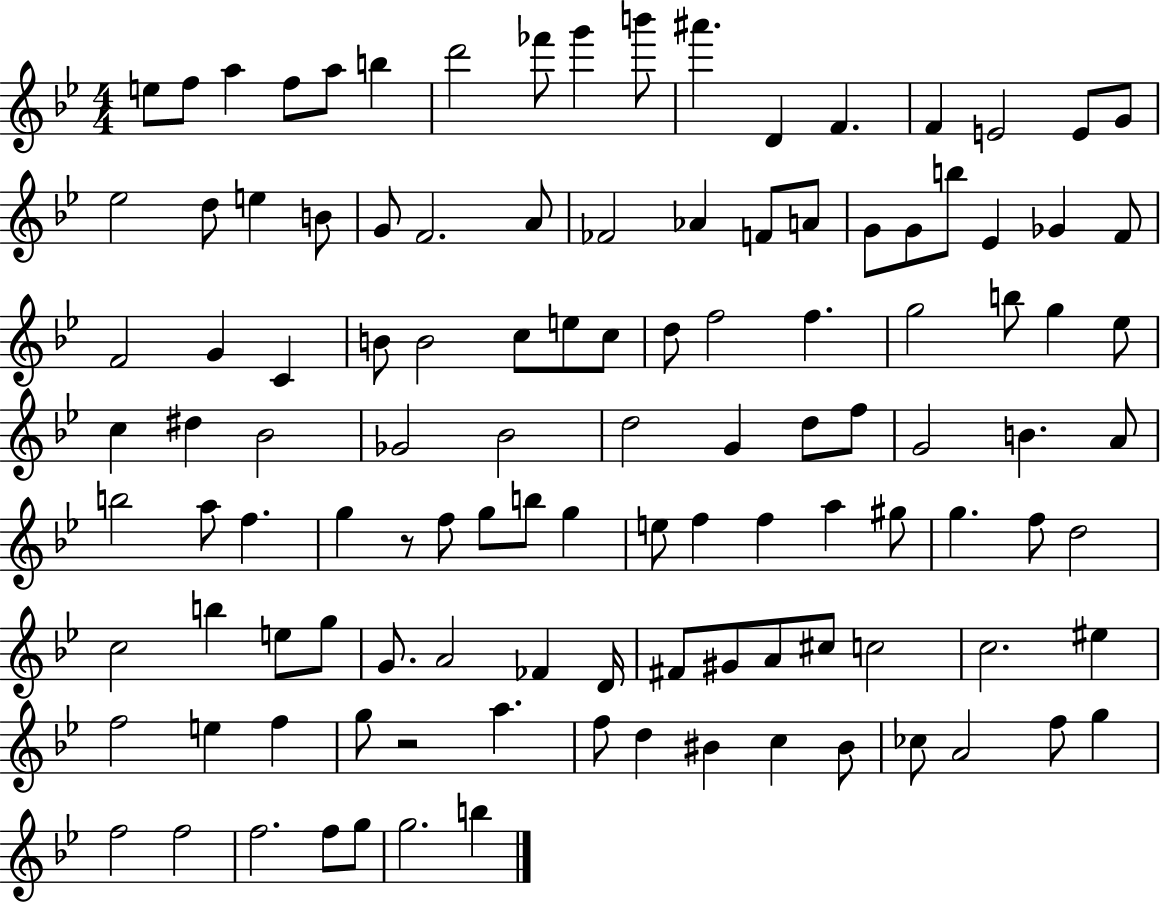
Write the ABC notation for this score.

X:1
T:
M:4/4
L:1/8
K:Bb
=e f a2 f a =b2 | d'4 _f' g'2 =b' | ^a'3 D2 F3 | F2 =E4 =E G |
e4 d =e2 =B | G F6 A | _F4 _A2 =F =A | G G =b E2 _G2 F |
F4 G2 C2 | =B =B4 c =e c | d f4 f3 | g4 =b g2 e |
c2 ^d2 B4 | _G4 B4 | d4 G2 d f | G4 =B3 A |
=b4 a f3 | g2 z f g =b g2 | =e f2 f2 a2 ^g | g3 f d4 |
c4 =b2 =e g | G3/2 A4 _F2 D/2 | ^F ^G A ^c =c4 | c6 ^e2 |
f4 =e2 f2 | g z4 a3 | f d2 ^B2 c2 ^B | _c A4 f g2 |
f4 f4 | f6 f g | g6 =b2 |]